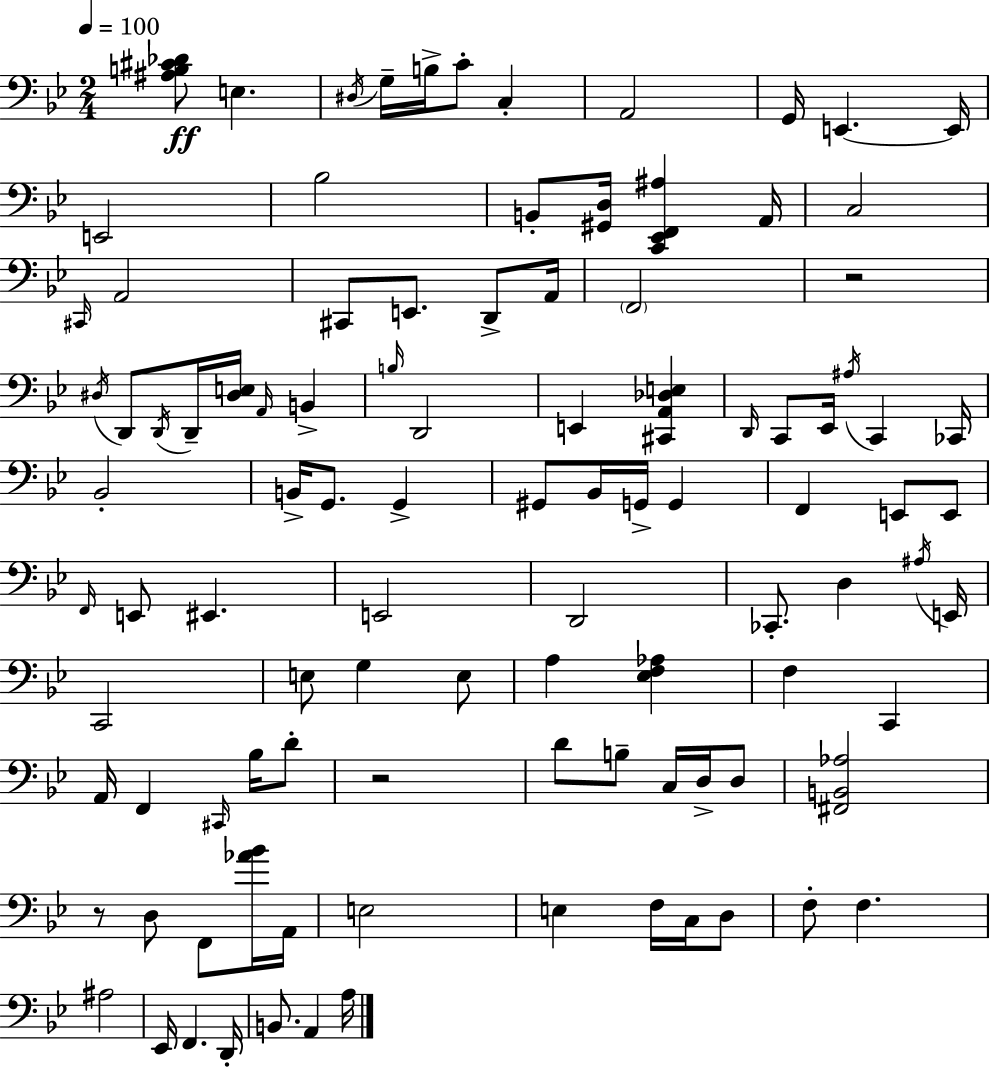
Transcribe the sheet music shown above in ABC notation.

X:1
T:
M:2/4
L:1/8
Q:1/4=100
K:Gm clef=bass
!ff![^A,=B,^C_D] =E,3 | {/^D,/2} !tenuto!G,/2 !accent!=B,/2 .C .C,2 | A,,4 | G,,/2 =E,,3- =E,,/2 |
=E,,4 | B,4 | .=B,, [^G,,D,]/2 [C,,E,,F,,^A,]2 =A,,/2 | C,4 |
{^C,,/2} A,,4 | ^C,, =E,,3/2 !accent!D,, A,,/2 | F,,4 | z4 |
{/^D,/2} =D,, {/=D,,/2} !tenuto!=D,,/2 [^D,=E,]/2 {A,,/2} !accent!=B,,2 | {=B,/2} D,,4 | =E,,2 [^C,,A,,_D,=E,]2 | {D,,/2} C,, E,,/2 {/^A,/2} C,,2 _C,,/2 |
.B,,4 | !accent!=B,,/2 G,,3/2 !accent!G,,2 | ^G,, B,,/2 !accent!=G,,/2 =G,,2 | F,,2 =E,, =E,, |
{F,,/2} =E,, ^E,,3 | =E,,4 | D,,4 | ._C,,3/2 D,2 {/^A,/2} =E,,/2 |
C,,4 | =E, G,2 =E, | A,2 [E,F,_A,]2 | F,2 C,,2 |
A,,/2 F,,2 {^C,,/2} B,/2 .D | z4 | D !tenuto!=B, C,/2 !accent!D,/2 D, | [^F,,=B,,_A,]4 |
z D, F,, [_AB]/2 =A,,/2 | =E,4 | =E,2 F,/2 C,/2 D, | .F, F,3 |
^A,4 | E,,/2 F,,3 .D,,/2 | =B,,3/2 A,,2 A,/2 |]